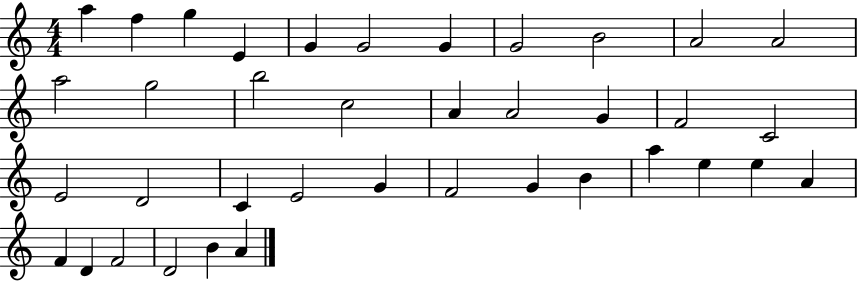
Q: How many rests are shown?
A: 0